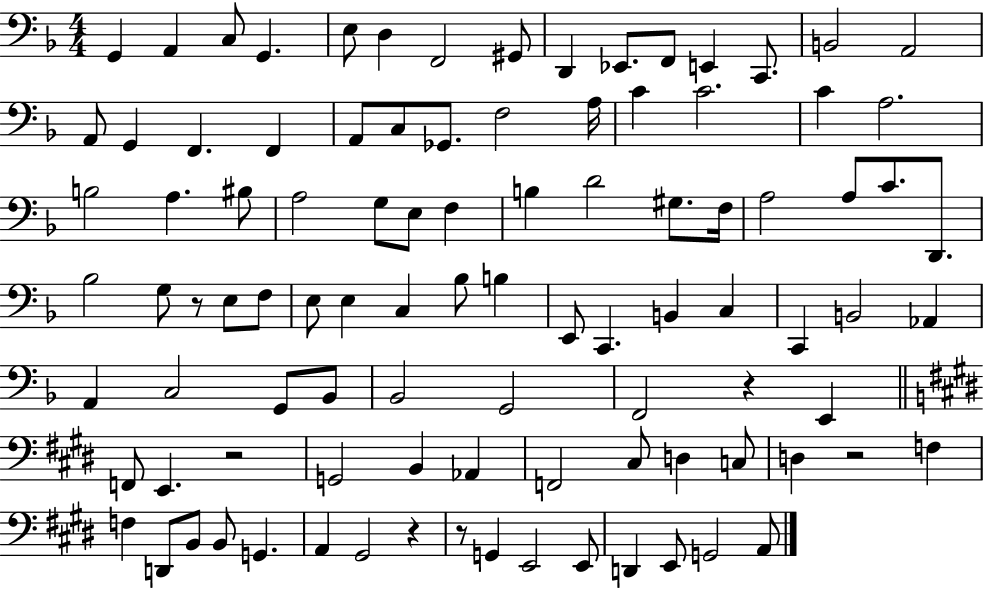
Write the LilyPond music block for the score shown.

{
  \clef bass
  \numericTimeSignature
  \time 4/4
  \key f \major
  g,4 a,4 c8 g,4. | e8 d4 f,2 gis,8 | d,4 ees,8. f,8 e,4 c,8. | b,2 a,2 | \break a,8 g,4 f,4. f,4 | a,8 c8 ges,8. f2 a16 | c'4 c'2. | c'4 a2. | \break b2 a4. bis8 | a2 g8 e8 f4 | b4 d'2 gis8. f16 | a2 a8 c'8. d,8. | \break bes2 g8 r8 e8 f8 | e8 e4 c4 bes8 b4 | e,8 c,4. b,4 c4 | c,4 b,2 aes,4 | \break a,4 c2 g,8 bes,8 | bes,2 g,2 | f,2 r4 e,4 | \bar "||" \break \key e \major f,8 e,4. r2 | g,2 b,4 aes,4 | f,2 cis8 d4 c8 | d4 r2 f4 | \break f4 d,8 b,8 b,8 g,4. | a,4 gis,2 r4 | r8 g,4 e,2 e,8 | d,4 e,8 g,2 a,8 | \break \bar "|."
}